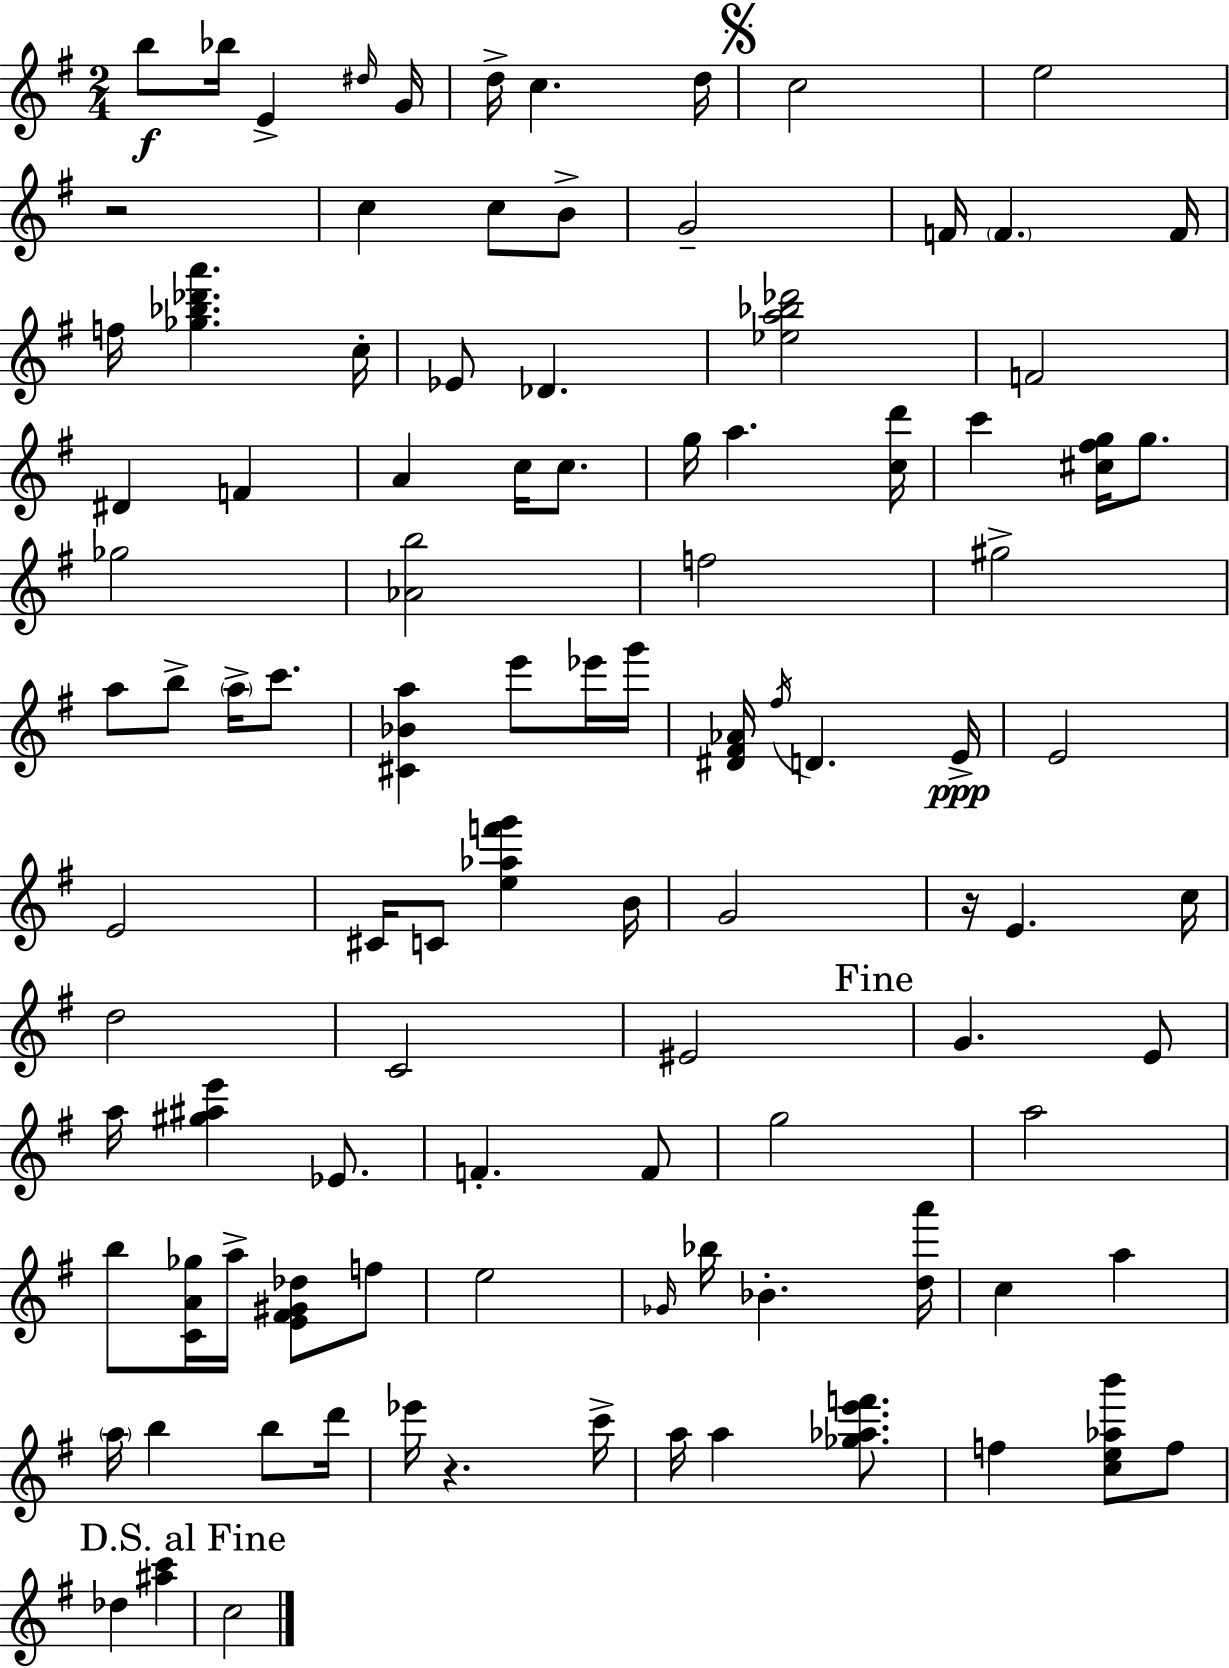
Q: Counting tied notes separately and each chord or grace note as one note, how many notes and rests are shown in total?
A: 102